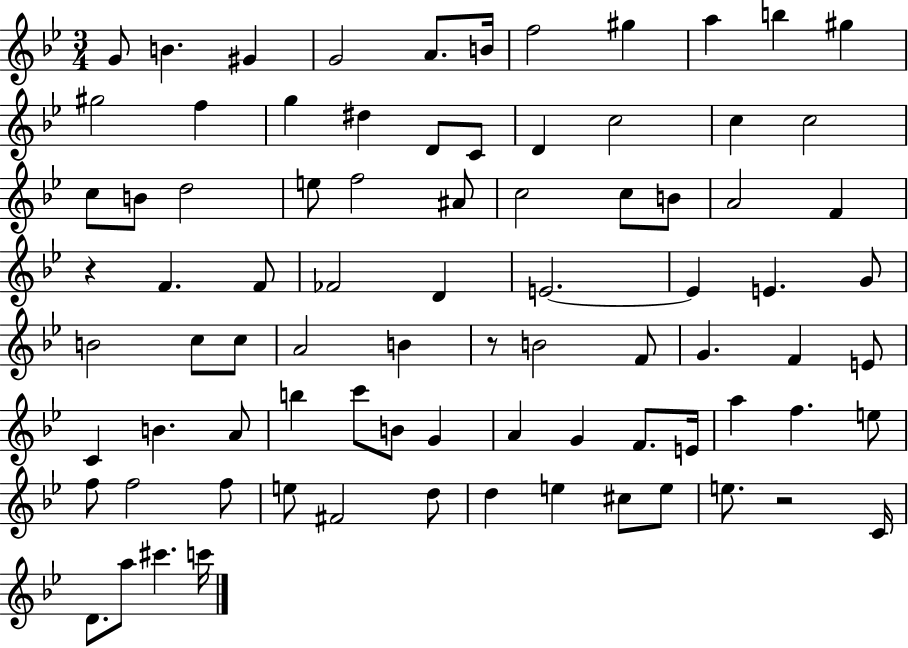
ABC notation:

X:1
T:
M:3/4
L:1/8
K:Bb
G =B3 ^G2 | G4 A3/2 =B/2 | f4 ^g2 | a2 =b2 ^g2 |
^g4 f2 | g2 ^d2 =D C | D2 c4 | c2 c4 |
c =B d4 | =e f4 ^A | c4 c =B | A4 F2 |
z2 F3 F | _F4 D2 | =E6- | =E2 =E3 G |
=B4 c c | A4 =B2 | z =B4 F | G3 F2 =E |
C2 =B3 A | =b2 c' =B G2 | A2 G2 F3/2 =E/2 | a2 f3 =e |
f f4 f | =e ^F4 d | d2 =e2 ^c =e | =e3/2 z4 C/2 |
D3/2 a ^c'3 =c'/2 |]